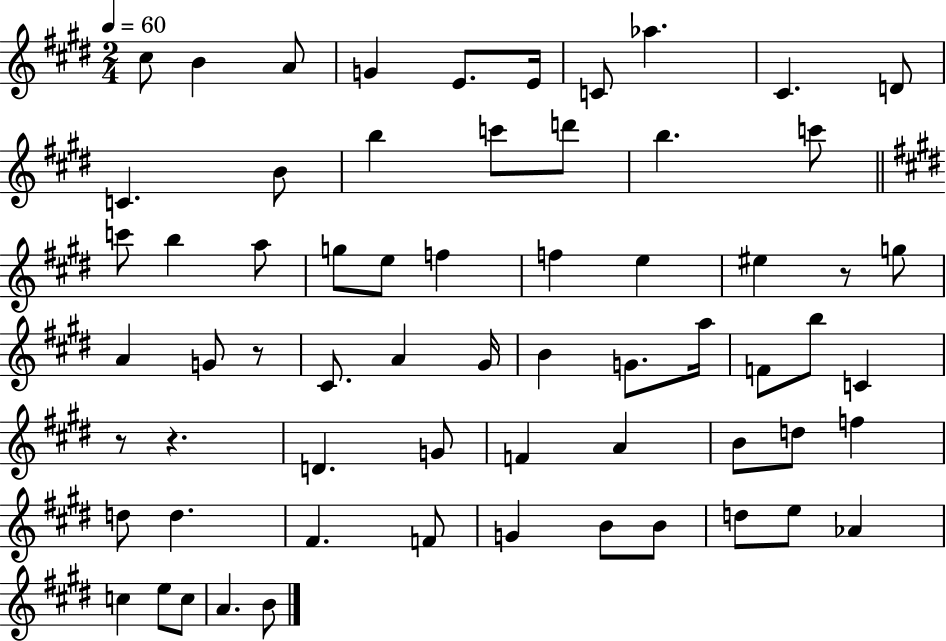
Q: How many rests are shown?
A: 4